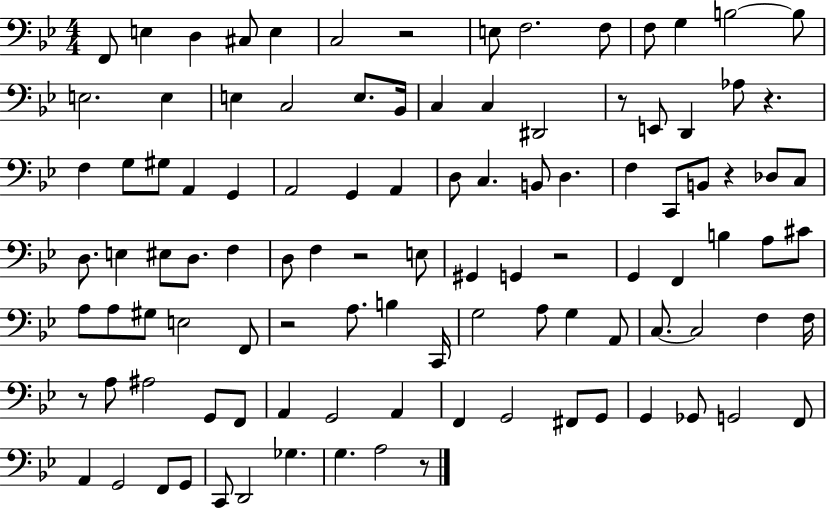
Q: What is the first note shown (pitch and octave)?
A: F2